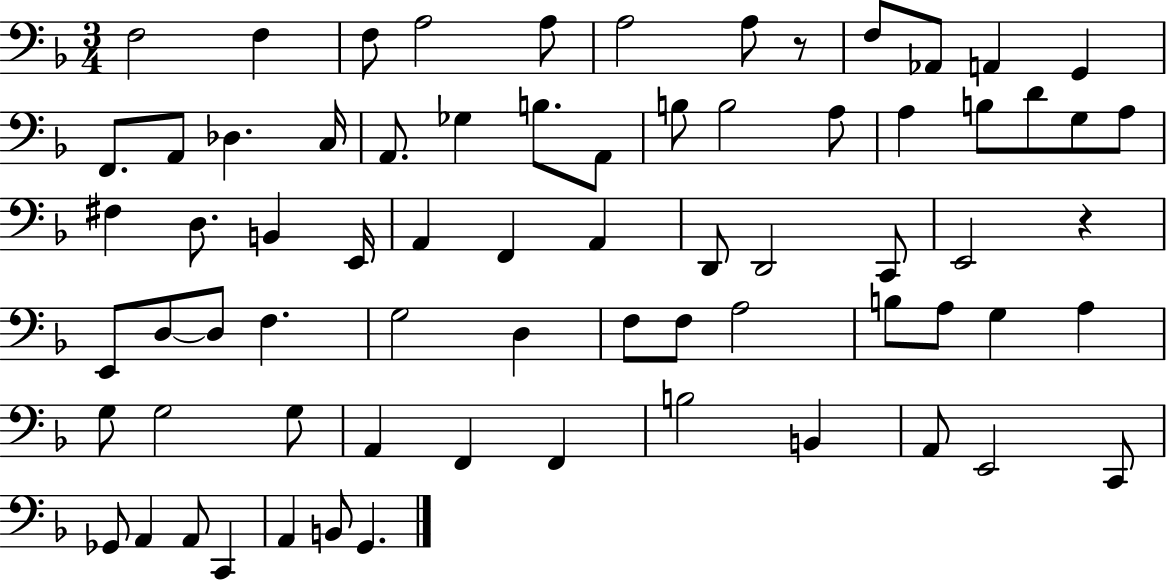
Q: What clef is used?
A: bass